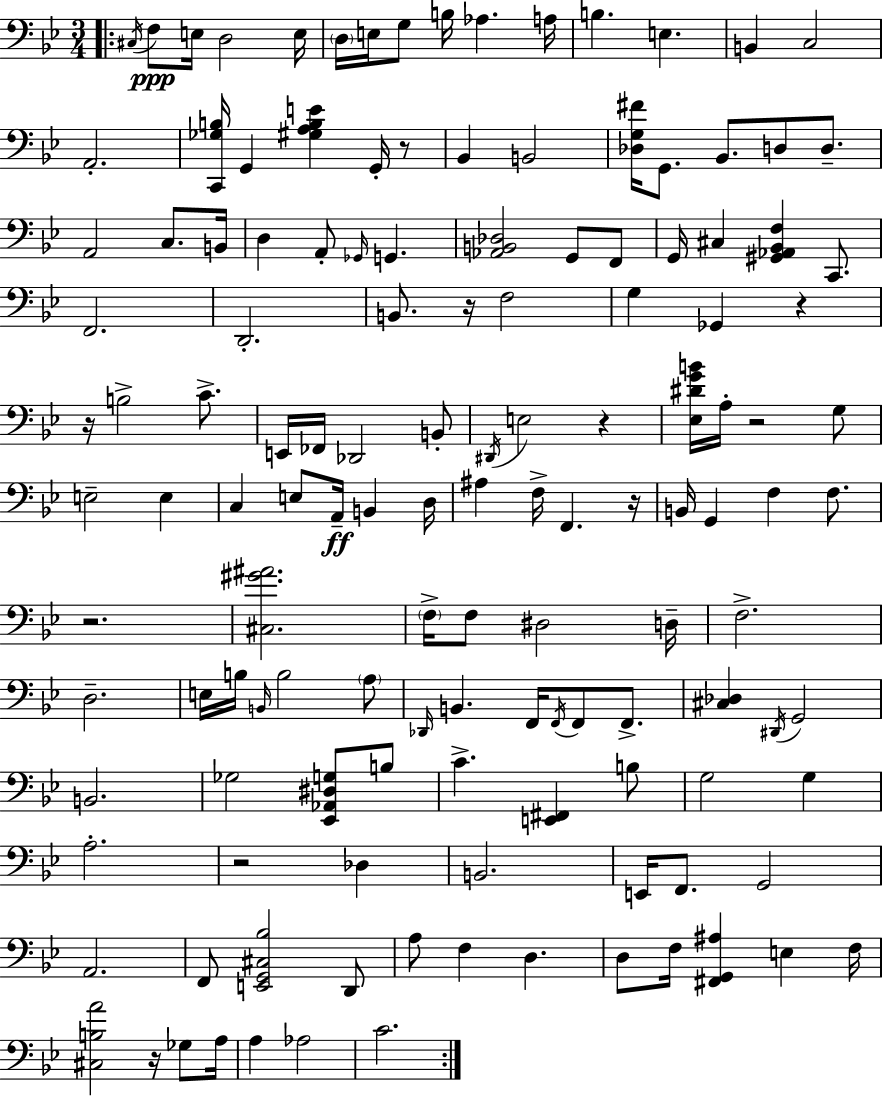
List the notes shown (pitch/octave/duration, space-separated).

{C#3/s} F3/e E3/s D3/h E3/s D3/s E3/s G3/e B3/s Ab3/q. A3/s B3/q. E3/q. B2/q C3/h A2/h. [C2,Gb3,B3]/s G2/q [G#3,A3,B3,E4]/q G2/s R/e Bb2/q B2/h [Db3,G3,F#4]/s G2/e. Bb2/e. D3/e D3/e. A2/h C3/e. B2/s D3/q A2/e {Gb2/s} G2/q. [Ab2,B2,Db3]/h G2/e F2/e G2/s C#3/q [G#2,Ab2,Bb2,F3]/q C2/e. F2/h. D2/h. B2/e. R/s F3/h G3/q Gb2/q R/q R/s B3/h C4/e. E2/s Fb2/s Db2/h B2/e {D#2/s} E3/h R/q [Eb3,D#4,G4,B4]/s A3/s R/h G3/e E3/h E3/q C3/q E3/e A2/s B2/q D3/s A#3/q F3/s F2/q. R/s B2/s G2/q F3/q F3/e. R/h. [C#3,G#4,A#4]/h. F3/s F3/e D#3/h D3/s F3/h. D3/h. E3/s B3/s {B2/s} B3/h A3/e {Db2/s} B2/q. F2/s {F2/s} F2/e F2/e. [C#3,Db3]/q {D#2/s} G2/h B2/h. Gb3/h [Eb2,Ab2,D#3,G3]/e B3/e C4/q. [E2,F#2]/q B3/e G3/h G3/q A3/h. R/h Db3/q B2/h. E2/s F2/e. G2/h A2/h. F2/e [E2,G2,C#3,Bb3]/h D2/e A3/e F3/q D3/q. D3/e F3/s [F#2,G2,A#3]/q E3/q F3/s [C#3,B3,A4]/h R/s Gb3/e A3/s A3/q Ab3/h C4/h.